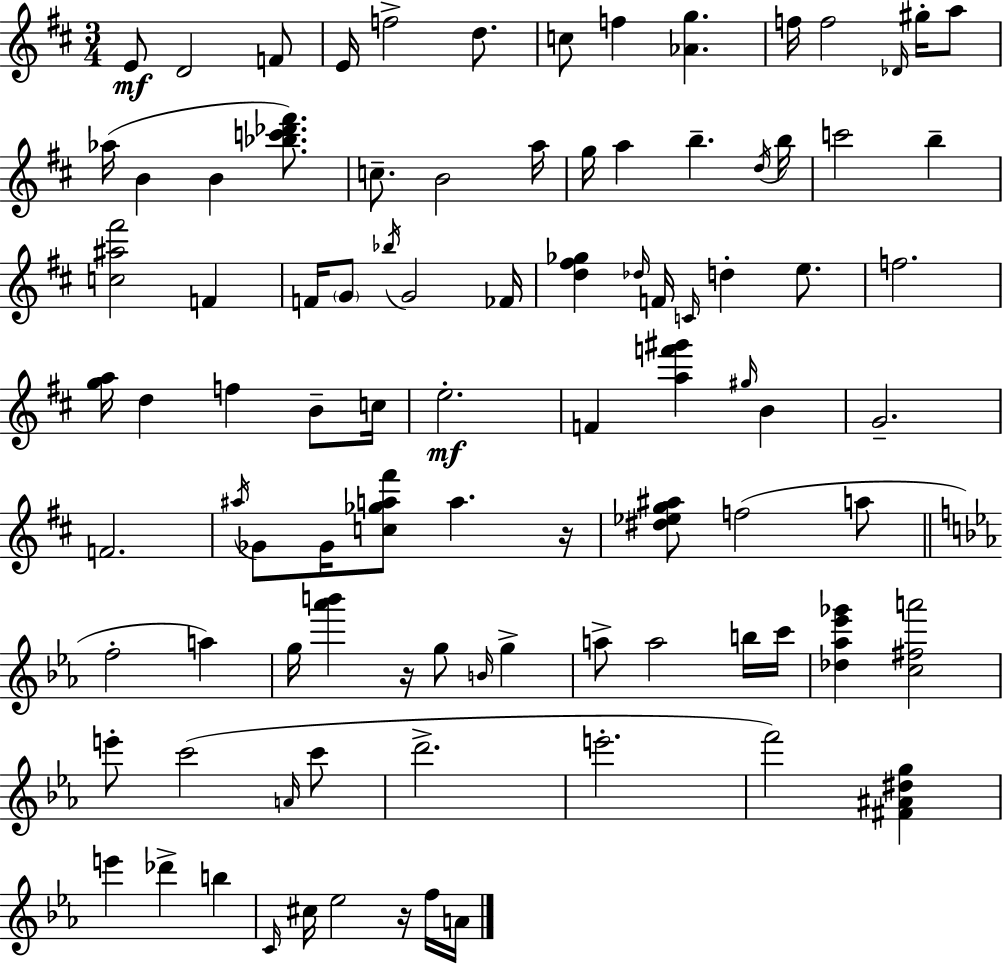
{
  \clef treble
  \numericTimeSignature
  \time 3/4
  \key d \major
  e'8\mf d'2 f'8 | e'16 f''2-> d''8. | c''8 f''4 <aes' g''>4. | f''16 f''2 \grace { des'16 } gis''16-. a''8 | \break aes''16( b'4 b'4 <bes'' c''' des''' fis'''>8.) | c''8.-- b'2 a''16 | g''16 a''4 b''4.-- \acciaccatura { d''16 } b''16 | c'''2 b''4-- | \break <c'' ais'' fis'''>2 f'4 | f'16 \parenthesize g'8 \acciaccatura { bes''16 } g'2 fes'16 | <d'' fis'' ges''>4 \grace { des''16 } f'16 \grace { c'16 } d''4-. e''8. | f''2. | \break <g'' a''>16 d''4 f''4 b'8-- c''16 | e''2.-.\mf | f'4 <a'' f''' gis'''>4 \grace { gis''16 } b'4 | g'2.-- | \break f'2. | \acciaccatura { ais''16 } ges'8 ges'16 <c'' ges'' a'' fis'''>8 a''4. r16 | <dis'' ees'' g'' ais''>8 f''2( a''8 | \bar "||" \break \key ees \major f''2-. a''4) | g''16 <aes''' b'''>4 r16 g''8 \grace { b'16 } g''4-> | a''8-> a''2 b''16 c'''16 | <des'' aes'' ees''' ges'''>4 <c'' fis'' a'''>2 | \break e'''8-. c'''2( \grace { a'16 } c'''8 | d'''2.-> | e'''2.-. | f'''2) <fis' ais' dis'' g''>4 | \break e'''4 des'''4-> b''4 | \grace { c'16 } cis''16 ees''2 r16 f''16 a'16 | \bar "|."
}